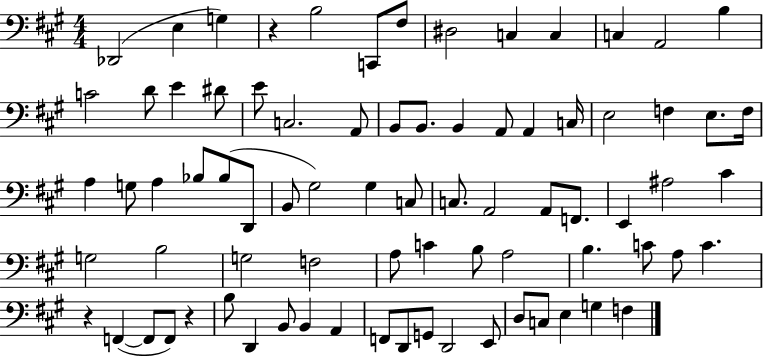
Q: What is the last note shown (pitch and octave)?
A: F3